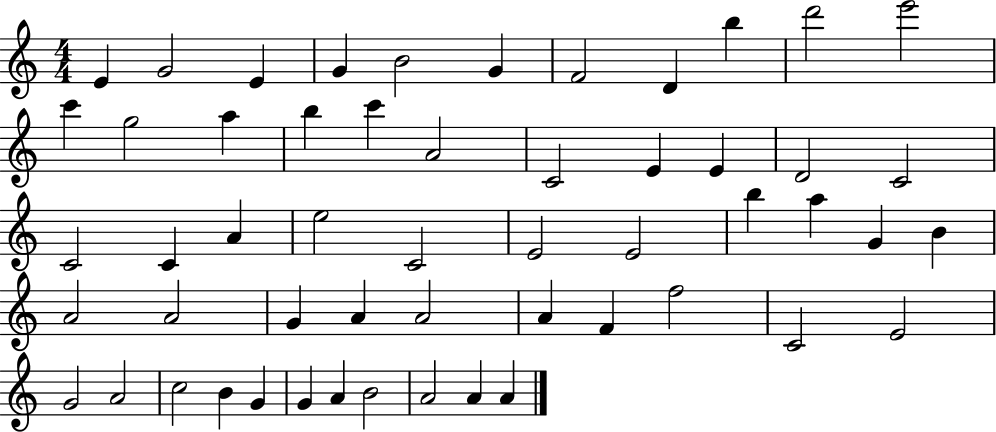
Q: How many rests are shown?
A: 0